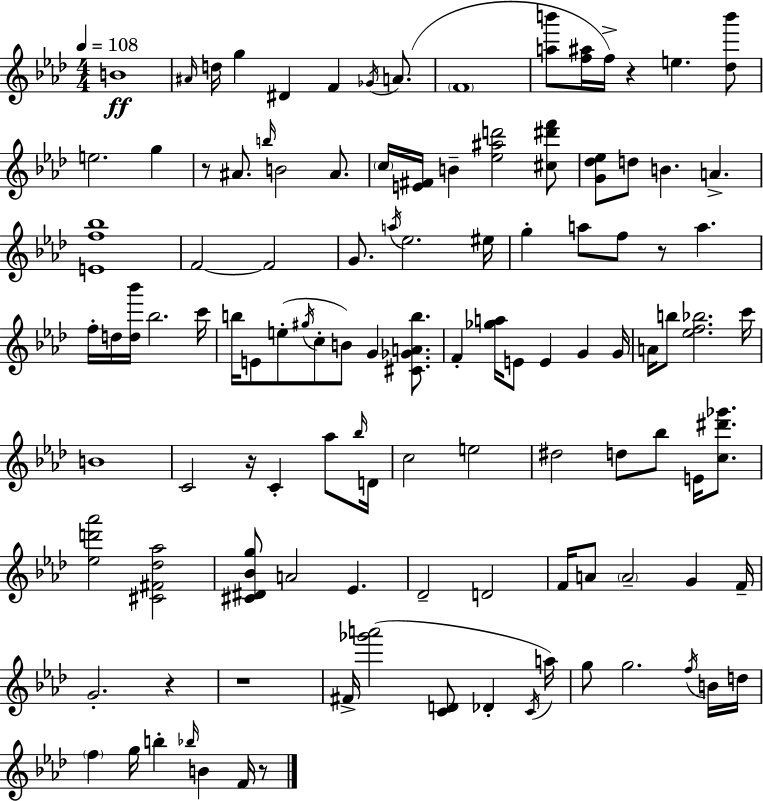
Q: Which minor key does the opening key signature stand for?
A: F minor